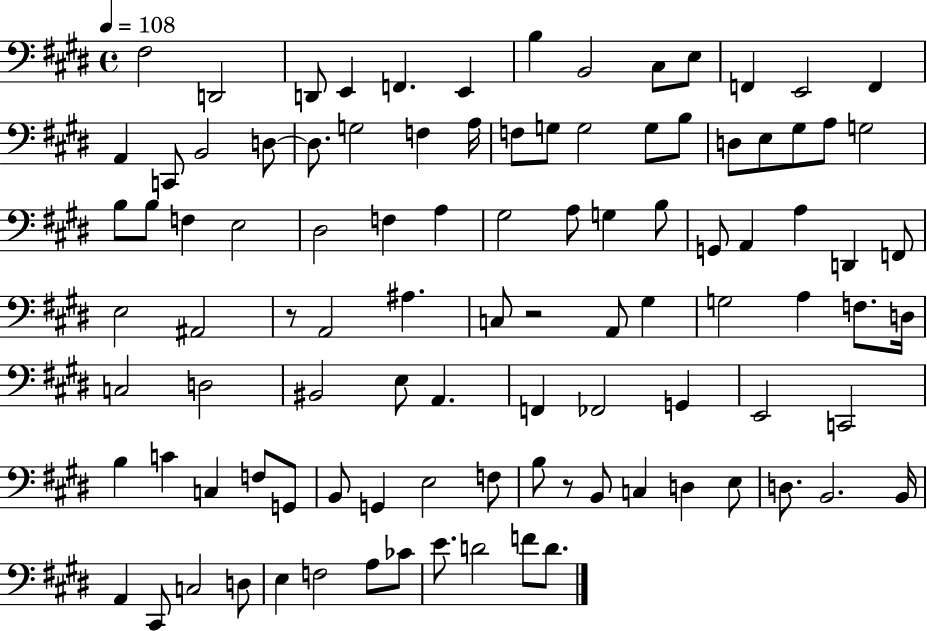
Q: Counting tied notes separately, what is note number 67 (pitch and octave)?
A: E2